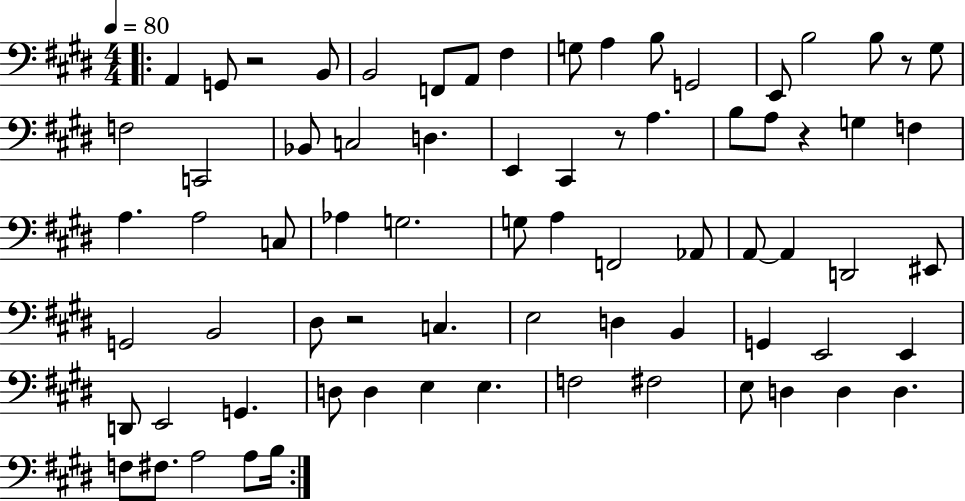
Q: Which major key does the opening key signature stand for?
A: E major